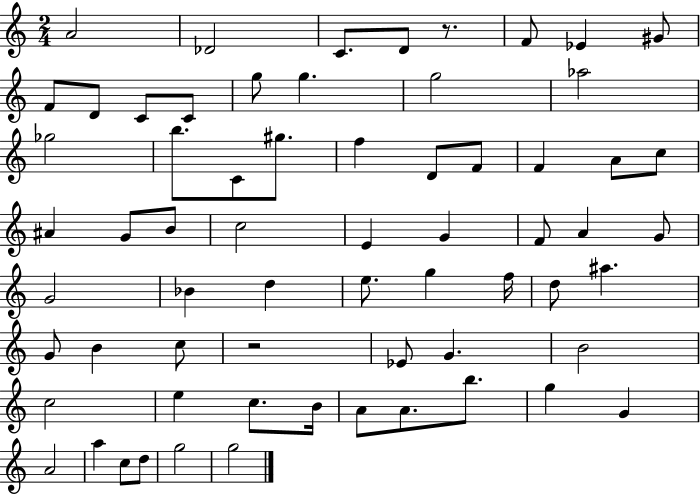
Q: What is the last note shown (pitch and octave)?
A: G5